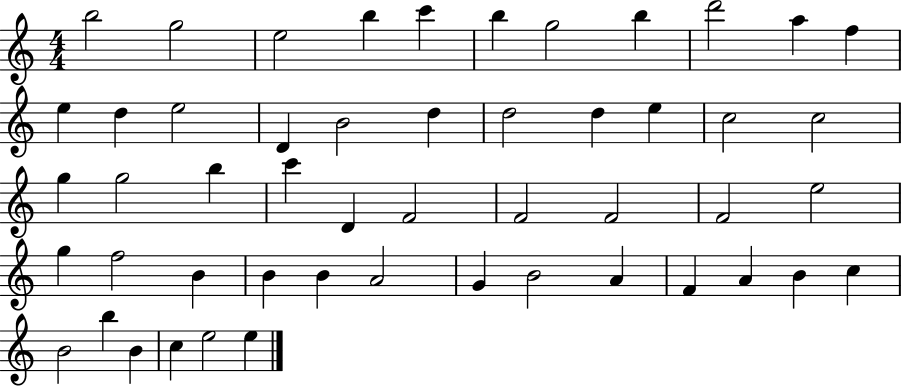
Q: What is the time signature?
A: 4/4